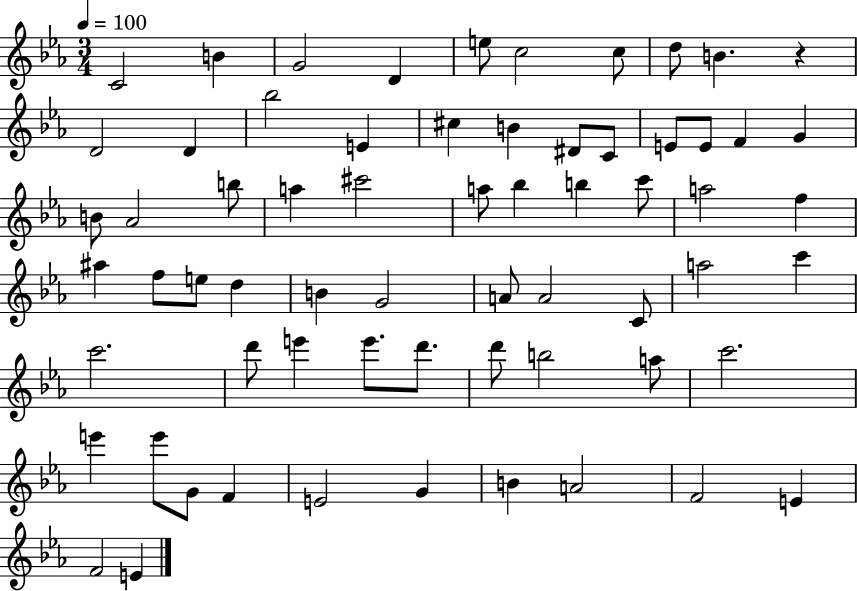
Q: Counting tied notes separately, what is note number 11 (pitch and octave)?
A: D4